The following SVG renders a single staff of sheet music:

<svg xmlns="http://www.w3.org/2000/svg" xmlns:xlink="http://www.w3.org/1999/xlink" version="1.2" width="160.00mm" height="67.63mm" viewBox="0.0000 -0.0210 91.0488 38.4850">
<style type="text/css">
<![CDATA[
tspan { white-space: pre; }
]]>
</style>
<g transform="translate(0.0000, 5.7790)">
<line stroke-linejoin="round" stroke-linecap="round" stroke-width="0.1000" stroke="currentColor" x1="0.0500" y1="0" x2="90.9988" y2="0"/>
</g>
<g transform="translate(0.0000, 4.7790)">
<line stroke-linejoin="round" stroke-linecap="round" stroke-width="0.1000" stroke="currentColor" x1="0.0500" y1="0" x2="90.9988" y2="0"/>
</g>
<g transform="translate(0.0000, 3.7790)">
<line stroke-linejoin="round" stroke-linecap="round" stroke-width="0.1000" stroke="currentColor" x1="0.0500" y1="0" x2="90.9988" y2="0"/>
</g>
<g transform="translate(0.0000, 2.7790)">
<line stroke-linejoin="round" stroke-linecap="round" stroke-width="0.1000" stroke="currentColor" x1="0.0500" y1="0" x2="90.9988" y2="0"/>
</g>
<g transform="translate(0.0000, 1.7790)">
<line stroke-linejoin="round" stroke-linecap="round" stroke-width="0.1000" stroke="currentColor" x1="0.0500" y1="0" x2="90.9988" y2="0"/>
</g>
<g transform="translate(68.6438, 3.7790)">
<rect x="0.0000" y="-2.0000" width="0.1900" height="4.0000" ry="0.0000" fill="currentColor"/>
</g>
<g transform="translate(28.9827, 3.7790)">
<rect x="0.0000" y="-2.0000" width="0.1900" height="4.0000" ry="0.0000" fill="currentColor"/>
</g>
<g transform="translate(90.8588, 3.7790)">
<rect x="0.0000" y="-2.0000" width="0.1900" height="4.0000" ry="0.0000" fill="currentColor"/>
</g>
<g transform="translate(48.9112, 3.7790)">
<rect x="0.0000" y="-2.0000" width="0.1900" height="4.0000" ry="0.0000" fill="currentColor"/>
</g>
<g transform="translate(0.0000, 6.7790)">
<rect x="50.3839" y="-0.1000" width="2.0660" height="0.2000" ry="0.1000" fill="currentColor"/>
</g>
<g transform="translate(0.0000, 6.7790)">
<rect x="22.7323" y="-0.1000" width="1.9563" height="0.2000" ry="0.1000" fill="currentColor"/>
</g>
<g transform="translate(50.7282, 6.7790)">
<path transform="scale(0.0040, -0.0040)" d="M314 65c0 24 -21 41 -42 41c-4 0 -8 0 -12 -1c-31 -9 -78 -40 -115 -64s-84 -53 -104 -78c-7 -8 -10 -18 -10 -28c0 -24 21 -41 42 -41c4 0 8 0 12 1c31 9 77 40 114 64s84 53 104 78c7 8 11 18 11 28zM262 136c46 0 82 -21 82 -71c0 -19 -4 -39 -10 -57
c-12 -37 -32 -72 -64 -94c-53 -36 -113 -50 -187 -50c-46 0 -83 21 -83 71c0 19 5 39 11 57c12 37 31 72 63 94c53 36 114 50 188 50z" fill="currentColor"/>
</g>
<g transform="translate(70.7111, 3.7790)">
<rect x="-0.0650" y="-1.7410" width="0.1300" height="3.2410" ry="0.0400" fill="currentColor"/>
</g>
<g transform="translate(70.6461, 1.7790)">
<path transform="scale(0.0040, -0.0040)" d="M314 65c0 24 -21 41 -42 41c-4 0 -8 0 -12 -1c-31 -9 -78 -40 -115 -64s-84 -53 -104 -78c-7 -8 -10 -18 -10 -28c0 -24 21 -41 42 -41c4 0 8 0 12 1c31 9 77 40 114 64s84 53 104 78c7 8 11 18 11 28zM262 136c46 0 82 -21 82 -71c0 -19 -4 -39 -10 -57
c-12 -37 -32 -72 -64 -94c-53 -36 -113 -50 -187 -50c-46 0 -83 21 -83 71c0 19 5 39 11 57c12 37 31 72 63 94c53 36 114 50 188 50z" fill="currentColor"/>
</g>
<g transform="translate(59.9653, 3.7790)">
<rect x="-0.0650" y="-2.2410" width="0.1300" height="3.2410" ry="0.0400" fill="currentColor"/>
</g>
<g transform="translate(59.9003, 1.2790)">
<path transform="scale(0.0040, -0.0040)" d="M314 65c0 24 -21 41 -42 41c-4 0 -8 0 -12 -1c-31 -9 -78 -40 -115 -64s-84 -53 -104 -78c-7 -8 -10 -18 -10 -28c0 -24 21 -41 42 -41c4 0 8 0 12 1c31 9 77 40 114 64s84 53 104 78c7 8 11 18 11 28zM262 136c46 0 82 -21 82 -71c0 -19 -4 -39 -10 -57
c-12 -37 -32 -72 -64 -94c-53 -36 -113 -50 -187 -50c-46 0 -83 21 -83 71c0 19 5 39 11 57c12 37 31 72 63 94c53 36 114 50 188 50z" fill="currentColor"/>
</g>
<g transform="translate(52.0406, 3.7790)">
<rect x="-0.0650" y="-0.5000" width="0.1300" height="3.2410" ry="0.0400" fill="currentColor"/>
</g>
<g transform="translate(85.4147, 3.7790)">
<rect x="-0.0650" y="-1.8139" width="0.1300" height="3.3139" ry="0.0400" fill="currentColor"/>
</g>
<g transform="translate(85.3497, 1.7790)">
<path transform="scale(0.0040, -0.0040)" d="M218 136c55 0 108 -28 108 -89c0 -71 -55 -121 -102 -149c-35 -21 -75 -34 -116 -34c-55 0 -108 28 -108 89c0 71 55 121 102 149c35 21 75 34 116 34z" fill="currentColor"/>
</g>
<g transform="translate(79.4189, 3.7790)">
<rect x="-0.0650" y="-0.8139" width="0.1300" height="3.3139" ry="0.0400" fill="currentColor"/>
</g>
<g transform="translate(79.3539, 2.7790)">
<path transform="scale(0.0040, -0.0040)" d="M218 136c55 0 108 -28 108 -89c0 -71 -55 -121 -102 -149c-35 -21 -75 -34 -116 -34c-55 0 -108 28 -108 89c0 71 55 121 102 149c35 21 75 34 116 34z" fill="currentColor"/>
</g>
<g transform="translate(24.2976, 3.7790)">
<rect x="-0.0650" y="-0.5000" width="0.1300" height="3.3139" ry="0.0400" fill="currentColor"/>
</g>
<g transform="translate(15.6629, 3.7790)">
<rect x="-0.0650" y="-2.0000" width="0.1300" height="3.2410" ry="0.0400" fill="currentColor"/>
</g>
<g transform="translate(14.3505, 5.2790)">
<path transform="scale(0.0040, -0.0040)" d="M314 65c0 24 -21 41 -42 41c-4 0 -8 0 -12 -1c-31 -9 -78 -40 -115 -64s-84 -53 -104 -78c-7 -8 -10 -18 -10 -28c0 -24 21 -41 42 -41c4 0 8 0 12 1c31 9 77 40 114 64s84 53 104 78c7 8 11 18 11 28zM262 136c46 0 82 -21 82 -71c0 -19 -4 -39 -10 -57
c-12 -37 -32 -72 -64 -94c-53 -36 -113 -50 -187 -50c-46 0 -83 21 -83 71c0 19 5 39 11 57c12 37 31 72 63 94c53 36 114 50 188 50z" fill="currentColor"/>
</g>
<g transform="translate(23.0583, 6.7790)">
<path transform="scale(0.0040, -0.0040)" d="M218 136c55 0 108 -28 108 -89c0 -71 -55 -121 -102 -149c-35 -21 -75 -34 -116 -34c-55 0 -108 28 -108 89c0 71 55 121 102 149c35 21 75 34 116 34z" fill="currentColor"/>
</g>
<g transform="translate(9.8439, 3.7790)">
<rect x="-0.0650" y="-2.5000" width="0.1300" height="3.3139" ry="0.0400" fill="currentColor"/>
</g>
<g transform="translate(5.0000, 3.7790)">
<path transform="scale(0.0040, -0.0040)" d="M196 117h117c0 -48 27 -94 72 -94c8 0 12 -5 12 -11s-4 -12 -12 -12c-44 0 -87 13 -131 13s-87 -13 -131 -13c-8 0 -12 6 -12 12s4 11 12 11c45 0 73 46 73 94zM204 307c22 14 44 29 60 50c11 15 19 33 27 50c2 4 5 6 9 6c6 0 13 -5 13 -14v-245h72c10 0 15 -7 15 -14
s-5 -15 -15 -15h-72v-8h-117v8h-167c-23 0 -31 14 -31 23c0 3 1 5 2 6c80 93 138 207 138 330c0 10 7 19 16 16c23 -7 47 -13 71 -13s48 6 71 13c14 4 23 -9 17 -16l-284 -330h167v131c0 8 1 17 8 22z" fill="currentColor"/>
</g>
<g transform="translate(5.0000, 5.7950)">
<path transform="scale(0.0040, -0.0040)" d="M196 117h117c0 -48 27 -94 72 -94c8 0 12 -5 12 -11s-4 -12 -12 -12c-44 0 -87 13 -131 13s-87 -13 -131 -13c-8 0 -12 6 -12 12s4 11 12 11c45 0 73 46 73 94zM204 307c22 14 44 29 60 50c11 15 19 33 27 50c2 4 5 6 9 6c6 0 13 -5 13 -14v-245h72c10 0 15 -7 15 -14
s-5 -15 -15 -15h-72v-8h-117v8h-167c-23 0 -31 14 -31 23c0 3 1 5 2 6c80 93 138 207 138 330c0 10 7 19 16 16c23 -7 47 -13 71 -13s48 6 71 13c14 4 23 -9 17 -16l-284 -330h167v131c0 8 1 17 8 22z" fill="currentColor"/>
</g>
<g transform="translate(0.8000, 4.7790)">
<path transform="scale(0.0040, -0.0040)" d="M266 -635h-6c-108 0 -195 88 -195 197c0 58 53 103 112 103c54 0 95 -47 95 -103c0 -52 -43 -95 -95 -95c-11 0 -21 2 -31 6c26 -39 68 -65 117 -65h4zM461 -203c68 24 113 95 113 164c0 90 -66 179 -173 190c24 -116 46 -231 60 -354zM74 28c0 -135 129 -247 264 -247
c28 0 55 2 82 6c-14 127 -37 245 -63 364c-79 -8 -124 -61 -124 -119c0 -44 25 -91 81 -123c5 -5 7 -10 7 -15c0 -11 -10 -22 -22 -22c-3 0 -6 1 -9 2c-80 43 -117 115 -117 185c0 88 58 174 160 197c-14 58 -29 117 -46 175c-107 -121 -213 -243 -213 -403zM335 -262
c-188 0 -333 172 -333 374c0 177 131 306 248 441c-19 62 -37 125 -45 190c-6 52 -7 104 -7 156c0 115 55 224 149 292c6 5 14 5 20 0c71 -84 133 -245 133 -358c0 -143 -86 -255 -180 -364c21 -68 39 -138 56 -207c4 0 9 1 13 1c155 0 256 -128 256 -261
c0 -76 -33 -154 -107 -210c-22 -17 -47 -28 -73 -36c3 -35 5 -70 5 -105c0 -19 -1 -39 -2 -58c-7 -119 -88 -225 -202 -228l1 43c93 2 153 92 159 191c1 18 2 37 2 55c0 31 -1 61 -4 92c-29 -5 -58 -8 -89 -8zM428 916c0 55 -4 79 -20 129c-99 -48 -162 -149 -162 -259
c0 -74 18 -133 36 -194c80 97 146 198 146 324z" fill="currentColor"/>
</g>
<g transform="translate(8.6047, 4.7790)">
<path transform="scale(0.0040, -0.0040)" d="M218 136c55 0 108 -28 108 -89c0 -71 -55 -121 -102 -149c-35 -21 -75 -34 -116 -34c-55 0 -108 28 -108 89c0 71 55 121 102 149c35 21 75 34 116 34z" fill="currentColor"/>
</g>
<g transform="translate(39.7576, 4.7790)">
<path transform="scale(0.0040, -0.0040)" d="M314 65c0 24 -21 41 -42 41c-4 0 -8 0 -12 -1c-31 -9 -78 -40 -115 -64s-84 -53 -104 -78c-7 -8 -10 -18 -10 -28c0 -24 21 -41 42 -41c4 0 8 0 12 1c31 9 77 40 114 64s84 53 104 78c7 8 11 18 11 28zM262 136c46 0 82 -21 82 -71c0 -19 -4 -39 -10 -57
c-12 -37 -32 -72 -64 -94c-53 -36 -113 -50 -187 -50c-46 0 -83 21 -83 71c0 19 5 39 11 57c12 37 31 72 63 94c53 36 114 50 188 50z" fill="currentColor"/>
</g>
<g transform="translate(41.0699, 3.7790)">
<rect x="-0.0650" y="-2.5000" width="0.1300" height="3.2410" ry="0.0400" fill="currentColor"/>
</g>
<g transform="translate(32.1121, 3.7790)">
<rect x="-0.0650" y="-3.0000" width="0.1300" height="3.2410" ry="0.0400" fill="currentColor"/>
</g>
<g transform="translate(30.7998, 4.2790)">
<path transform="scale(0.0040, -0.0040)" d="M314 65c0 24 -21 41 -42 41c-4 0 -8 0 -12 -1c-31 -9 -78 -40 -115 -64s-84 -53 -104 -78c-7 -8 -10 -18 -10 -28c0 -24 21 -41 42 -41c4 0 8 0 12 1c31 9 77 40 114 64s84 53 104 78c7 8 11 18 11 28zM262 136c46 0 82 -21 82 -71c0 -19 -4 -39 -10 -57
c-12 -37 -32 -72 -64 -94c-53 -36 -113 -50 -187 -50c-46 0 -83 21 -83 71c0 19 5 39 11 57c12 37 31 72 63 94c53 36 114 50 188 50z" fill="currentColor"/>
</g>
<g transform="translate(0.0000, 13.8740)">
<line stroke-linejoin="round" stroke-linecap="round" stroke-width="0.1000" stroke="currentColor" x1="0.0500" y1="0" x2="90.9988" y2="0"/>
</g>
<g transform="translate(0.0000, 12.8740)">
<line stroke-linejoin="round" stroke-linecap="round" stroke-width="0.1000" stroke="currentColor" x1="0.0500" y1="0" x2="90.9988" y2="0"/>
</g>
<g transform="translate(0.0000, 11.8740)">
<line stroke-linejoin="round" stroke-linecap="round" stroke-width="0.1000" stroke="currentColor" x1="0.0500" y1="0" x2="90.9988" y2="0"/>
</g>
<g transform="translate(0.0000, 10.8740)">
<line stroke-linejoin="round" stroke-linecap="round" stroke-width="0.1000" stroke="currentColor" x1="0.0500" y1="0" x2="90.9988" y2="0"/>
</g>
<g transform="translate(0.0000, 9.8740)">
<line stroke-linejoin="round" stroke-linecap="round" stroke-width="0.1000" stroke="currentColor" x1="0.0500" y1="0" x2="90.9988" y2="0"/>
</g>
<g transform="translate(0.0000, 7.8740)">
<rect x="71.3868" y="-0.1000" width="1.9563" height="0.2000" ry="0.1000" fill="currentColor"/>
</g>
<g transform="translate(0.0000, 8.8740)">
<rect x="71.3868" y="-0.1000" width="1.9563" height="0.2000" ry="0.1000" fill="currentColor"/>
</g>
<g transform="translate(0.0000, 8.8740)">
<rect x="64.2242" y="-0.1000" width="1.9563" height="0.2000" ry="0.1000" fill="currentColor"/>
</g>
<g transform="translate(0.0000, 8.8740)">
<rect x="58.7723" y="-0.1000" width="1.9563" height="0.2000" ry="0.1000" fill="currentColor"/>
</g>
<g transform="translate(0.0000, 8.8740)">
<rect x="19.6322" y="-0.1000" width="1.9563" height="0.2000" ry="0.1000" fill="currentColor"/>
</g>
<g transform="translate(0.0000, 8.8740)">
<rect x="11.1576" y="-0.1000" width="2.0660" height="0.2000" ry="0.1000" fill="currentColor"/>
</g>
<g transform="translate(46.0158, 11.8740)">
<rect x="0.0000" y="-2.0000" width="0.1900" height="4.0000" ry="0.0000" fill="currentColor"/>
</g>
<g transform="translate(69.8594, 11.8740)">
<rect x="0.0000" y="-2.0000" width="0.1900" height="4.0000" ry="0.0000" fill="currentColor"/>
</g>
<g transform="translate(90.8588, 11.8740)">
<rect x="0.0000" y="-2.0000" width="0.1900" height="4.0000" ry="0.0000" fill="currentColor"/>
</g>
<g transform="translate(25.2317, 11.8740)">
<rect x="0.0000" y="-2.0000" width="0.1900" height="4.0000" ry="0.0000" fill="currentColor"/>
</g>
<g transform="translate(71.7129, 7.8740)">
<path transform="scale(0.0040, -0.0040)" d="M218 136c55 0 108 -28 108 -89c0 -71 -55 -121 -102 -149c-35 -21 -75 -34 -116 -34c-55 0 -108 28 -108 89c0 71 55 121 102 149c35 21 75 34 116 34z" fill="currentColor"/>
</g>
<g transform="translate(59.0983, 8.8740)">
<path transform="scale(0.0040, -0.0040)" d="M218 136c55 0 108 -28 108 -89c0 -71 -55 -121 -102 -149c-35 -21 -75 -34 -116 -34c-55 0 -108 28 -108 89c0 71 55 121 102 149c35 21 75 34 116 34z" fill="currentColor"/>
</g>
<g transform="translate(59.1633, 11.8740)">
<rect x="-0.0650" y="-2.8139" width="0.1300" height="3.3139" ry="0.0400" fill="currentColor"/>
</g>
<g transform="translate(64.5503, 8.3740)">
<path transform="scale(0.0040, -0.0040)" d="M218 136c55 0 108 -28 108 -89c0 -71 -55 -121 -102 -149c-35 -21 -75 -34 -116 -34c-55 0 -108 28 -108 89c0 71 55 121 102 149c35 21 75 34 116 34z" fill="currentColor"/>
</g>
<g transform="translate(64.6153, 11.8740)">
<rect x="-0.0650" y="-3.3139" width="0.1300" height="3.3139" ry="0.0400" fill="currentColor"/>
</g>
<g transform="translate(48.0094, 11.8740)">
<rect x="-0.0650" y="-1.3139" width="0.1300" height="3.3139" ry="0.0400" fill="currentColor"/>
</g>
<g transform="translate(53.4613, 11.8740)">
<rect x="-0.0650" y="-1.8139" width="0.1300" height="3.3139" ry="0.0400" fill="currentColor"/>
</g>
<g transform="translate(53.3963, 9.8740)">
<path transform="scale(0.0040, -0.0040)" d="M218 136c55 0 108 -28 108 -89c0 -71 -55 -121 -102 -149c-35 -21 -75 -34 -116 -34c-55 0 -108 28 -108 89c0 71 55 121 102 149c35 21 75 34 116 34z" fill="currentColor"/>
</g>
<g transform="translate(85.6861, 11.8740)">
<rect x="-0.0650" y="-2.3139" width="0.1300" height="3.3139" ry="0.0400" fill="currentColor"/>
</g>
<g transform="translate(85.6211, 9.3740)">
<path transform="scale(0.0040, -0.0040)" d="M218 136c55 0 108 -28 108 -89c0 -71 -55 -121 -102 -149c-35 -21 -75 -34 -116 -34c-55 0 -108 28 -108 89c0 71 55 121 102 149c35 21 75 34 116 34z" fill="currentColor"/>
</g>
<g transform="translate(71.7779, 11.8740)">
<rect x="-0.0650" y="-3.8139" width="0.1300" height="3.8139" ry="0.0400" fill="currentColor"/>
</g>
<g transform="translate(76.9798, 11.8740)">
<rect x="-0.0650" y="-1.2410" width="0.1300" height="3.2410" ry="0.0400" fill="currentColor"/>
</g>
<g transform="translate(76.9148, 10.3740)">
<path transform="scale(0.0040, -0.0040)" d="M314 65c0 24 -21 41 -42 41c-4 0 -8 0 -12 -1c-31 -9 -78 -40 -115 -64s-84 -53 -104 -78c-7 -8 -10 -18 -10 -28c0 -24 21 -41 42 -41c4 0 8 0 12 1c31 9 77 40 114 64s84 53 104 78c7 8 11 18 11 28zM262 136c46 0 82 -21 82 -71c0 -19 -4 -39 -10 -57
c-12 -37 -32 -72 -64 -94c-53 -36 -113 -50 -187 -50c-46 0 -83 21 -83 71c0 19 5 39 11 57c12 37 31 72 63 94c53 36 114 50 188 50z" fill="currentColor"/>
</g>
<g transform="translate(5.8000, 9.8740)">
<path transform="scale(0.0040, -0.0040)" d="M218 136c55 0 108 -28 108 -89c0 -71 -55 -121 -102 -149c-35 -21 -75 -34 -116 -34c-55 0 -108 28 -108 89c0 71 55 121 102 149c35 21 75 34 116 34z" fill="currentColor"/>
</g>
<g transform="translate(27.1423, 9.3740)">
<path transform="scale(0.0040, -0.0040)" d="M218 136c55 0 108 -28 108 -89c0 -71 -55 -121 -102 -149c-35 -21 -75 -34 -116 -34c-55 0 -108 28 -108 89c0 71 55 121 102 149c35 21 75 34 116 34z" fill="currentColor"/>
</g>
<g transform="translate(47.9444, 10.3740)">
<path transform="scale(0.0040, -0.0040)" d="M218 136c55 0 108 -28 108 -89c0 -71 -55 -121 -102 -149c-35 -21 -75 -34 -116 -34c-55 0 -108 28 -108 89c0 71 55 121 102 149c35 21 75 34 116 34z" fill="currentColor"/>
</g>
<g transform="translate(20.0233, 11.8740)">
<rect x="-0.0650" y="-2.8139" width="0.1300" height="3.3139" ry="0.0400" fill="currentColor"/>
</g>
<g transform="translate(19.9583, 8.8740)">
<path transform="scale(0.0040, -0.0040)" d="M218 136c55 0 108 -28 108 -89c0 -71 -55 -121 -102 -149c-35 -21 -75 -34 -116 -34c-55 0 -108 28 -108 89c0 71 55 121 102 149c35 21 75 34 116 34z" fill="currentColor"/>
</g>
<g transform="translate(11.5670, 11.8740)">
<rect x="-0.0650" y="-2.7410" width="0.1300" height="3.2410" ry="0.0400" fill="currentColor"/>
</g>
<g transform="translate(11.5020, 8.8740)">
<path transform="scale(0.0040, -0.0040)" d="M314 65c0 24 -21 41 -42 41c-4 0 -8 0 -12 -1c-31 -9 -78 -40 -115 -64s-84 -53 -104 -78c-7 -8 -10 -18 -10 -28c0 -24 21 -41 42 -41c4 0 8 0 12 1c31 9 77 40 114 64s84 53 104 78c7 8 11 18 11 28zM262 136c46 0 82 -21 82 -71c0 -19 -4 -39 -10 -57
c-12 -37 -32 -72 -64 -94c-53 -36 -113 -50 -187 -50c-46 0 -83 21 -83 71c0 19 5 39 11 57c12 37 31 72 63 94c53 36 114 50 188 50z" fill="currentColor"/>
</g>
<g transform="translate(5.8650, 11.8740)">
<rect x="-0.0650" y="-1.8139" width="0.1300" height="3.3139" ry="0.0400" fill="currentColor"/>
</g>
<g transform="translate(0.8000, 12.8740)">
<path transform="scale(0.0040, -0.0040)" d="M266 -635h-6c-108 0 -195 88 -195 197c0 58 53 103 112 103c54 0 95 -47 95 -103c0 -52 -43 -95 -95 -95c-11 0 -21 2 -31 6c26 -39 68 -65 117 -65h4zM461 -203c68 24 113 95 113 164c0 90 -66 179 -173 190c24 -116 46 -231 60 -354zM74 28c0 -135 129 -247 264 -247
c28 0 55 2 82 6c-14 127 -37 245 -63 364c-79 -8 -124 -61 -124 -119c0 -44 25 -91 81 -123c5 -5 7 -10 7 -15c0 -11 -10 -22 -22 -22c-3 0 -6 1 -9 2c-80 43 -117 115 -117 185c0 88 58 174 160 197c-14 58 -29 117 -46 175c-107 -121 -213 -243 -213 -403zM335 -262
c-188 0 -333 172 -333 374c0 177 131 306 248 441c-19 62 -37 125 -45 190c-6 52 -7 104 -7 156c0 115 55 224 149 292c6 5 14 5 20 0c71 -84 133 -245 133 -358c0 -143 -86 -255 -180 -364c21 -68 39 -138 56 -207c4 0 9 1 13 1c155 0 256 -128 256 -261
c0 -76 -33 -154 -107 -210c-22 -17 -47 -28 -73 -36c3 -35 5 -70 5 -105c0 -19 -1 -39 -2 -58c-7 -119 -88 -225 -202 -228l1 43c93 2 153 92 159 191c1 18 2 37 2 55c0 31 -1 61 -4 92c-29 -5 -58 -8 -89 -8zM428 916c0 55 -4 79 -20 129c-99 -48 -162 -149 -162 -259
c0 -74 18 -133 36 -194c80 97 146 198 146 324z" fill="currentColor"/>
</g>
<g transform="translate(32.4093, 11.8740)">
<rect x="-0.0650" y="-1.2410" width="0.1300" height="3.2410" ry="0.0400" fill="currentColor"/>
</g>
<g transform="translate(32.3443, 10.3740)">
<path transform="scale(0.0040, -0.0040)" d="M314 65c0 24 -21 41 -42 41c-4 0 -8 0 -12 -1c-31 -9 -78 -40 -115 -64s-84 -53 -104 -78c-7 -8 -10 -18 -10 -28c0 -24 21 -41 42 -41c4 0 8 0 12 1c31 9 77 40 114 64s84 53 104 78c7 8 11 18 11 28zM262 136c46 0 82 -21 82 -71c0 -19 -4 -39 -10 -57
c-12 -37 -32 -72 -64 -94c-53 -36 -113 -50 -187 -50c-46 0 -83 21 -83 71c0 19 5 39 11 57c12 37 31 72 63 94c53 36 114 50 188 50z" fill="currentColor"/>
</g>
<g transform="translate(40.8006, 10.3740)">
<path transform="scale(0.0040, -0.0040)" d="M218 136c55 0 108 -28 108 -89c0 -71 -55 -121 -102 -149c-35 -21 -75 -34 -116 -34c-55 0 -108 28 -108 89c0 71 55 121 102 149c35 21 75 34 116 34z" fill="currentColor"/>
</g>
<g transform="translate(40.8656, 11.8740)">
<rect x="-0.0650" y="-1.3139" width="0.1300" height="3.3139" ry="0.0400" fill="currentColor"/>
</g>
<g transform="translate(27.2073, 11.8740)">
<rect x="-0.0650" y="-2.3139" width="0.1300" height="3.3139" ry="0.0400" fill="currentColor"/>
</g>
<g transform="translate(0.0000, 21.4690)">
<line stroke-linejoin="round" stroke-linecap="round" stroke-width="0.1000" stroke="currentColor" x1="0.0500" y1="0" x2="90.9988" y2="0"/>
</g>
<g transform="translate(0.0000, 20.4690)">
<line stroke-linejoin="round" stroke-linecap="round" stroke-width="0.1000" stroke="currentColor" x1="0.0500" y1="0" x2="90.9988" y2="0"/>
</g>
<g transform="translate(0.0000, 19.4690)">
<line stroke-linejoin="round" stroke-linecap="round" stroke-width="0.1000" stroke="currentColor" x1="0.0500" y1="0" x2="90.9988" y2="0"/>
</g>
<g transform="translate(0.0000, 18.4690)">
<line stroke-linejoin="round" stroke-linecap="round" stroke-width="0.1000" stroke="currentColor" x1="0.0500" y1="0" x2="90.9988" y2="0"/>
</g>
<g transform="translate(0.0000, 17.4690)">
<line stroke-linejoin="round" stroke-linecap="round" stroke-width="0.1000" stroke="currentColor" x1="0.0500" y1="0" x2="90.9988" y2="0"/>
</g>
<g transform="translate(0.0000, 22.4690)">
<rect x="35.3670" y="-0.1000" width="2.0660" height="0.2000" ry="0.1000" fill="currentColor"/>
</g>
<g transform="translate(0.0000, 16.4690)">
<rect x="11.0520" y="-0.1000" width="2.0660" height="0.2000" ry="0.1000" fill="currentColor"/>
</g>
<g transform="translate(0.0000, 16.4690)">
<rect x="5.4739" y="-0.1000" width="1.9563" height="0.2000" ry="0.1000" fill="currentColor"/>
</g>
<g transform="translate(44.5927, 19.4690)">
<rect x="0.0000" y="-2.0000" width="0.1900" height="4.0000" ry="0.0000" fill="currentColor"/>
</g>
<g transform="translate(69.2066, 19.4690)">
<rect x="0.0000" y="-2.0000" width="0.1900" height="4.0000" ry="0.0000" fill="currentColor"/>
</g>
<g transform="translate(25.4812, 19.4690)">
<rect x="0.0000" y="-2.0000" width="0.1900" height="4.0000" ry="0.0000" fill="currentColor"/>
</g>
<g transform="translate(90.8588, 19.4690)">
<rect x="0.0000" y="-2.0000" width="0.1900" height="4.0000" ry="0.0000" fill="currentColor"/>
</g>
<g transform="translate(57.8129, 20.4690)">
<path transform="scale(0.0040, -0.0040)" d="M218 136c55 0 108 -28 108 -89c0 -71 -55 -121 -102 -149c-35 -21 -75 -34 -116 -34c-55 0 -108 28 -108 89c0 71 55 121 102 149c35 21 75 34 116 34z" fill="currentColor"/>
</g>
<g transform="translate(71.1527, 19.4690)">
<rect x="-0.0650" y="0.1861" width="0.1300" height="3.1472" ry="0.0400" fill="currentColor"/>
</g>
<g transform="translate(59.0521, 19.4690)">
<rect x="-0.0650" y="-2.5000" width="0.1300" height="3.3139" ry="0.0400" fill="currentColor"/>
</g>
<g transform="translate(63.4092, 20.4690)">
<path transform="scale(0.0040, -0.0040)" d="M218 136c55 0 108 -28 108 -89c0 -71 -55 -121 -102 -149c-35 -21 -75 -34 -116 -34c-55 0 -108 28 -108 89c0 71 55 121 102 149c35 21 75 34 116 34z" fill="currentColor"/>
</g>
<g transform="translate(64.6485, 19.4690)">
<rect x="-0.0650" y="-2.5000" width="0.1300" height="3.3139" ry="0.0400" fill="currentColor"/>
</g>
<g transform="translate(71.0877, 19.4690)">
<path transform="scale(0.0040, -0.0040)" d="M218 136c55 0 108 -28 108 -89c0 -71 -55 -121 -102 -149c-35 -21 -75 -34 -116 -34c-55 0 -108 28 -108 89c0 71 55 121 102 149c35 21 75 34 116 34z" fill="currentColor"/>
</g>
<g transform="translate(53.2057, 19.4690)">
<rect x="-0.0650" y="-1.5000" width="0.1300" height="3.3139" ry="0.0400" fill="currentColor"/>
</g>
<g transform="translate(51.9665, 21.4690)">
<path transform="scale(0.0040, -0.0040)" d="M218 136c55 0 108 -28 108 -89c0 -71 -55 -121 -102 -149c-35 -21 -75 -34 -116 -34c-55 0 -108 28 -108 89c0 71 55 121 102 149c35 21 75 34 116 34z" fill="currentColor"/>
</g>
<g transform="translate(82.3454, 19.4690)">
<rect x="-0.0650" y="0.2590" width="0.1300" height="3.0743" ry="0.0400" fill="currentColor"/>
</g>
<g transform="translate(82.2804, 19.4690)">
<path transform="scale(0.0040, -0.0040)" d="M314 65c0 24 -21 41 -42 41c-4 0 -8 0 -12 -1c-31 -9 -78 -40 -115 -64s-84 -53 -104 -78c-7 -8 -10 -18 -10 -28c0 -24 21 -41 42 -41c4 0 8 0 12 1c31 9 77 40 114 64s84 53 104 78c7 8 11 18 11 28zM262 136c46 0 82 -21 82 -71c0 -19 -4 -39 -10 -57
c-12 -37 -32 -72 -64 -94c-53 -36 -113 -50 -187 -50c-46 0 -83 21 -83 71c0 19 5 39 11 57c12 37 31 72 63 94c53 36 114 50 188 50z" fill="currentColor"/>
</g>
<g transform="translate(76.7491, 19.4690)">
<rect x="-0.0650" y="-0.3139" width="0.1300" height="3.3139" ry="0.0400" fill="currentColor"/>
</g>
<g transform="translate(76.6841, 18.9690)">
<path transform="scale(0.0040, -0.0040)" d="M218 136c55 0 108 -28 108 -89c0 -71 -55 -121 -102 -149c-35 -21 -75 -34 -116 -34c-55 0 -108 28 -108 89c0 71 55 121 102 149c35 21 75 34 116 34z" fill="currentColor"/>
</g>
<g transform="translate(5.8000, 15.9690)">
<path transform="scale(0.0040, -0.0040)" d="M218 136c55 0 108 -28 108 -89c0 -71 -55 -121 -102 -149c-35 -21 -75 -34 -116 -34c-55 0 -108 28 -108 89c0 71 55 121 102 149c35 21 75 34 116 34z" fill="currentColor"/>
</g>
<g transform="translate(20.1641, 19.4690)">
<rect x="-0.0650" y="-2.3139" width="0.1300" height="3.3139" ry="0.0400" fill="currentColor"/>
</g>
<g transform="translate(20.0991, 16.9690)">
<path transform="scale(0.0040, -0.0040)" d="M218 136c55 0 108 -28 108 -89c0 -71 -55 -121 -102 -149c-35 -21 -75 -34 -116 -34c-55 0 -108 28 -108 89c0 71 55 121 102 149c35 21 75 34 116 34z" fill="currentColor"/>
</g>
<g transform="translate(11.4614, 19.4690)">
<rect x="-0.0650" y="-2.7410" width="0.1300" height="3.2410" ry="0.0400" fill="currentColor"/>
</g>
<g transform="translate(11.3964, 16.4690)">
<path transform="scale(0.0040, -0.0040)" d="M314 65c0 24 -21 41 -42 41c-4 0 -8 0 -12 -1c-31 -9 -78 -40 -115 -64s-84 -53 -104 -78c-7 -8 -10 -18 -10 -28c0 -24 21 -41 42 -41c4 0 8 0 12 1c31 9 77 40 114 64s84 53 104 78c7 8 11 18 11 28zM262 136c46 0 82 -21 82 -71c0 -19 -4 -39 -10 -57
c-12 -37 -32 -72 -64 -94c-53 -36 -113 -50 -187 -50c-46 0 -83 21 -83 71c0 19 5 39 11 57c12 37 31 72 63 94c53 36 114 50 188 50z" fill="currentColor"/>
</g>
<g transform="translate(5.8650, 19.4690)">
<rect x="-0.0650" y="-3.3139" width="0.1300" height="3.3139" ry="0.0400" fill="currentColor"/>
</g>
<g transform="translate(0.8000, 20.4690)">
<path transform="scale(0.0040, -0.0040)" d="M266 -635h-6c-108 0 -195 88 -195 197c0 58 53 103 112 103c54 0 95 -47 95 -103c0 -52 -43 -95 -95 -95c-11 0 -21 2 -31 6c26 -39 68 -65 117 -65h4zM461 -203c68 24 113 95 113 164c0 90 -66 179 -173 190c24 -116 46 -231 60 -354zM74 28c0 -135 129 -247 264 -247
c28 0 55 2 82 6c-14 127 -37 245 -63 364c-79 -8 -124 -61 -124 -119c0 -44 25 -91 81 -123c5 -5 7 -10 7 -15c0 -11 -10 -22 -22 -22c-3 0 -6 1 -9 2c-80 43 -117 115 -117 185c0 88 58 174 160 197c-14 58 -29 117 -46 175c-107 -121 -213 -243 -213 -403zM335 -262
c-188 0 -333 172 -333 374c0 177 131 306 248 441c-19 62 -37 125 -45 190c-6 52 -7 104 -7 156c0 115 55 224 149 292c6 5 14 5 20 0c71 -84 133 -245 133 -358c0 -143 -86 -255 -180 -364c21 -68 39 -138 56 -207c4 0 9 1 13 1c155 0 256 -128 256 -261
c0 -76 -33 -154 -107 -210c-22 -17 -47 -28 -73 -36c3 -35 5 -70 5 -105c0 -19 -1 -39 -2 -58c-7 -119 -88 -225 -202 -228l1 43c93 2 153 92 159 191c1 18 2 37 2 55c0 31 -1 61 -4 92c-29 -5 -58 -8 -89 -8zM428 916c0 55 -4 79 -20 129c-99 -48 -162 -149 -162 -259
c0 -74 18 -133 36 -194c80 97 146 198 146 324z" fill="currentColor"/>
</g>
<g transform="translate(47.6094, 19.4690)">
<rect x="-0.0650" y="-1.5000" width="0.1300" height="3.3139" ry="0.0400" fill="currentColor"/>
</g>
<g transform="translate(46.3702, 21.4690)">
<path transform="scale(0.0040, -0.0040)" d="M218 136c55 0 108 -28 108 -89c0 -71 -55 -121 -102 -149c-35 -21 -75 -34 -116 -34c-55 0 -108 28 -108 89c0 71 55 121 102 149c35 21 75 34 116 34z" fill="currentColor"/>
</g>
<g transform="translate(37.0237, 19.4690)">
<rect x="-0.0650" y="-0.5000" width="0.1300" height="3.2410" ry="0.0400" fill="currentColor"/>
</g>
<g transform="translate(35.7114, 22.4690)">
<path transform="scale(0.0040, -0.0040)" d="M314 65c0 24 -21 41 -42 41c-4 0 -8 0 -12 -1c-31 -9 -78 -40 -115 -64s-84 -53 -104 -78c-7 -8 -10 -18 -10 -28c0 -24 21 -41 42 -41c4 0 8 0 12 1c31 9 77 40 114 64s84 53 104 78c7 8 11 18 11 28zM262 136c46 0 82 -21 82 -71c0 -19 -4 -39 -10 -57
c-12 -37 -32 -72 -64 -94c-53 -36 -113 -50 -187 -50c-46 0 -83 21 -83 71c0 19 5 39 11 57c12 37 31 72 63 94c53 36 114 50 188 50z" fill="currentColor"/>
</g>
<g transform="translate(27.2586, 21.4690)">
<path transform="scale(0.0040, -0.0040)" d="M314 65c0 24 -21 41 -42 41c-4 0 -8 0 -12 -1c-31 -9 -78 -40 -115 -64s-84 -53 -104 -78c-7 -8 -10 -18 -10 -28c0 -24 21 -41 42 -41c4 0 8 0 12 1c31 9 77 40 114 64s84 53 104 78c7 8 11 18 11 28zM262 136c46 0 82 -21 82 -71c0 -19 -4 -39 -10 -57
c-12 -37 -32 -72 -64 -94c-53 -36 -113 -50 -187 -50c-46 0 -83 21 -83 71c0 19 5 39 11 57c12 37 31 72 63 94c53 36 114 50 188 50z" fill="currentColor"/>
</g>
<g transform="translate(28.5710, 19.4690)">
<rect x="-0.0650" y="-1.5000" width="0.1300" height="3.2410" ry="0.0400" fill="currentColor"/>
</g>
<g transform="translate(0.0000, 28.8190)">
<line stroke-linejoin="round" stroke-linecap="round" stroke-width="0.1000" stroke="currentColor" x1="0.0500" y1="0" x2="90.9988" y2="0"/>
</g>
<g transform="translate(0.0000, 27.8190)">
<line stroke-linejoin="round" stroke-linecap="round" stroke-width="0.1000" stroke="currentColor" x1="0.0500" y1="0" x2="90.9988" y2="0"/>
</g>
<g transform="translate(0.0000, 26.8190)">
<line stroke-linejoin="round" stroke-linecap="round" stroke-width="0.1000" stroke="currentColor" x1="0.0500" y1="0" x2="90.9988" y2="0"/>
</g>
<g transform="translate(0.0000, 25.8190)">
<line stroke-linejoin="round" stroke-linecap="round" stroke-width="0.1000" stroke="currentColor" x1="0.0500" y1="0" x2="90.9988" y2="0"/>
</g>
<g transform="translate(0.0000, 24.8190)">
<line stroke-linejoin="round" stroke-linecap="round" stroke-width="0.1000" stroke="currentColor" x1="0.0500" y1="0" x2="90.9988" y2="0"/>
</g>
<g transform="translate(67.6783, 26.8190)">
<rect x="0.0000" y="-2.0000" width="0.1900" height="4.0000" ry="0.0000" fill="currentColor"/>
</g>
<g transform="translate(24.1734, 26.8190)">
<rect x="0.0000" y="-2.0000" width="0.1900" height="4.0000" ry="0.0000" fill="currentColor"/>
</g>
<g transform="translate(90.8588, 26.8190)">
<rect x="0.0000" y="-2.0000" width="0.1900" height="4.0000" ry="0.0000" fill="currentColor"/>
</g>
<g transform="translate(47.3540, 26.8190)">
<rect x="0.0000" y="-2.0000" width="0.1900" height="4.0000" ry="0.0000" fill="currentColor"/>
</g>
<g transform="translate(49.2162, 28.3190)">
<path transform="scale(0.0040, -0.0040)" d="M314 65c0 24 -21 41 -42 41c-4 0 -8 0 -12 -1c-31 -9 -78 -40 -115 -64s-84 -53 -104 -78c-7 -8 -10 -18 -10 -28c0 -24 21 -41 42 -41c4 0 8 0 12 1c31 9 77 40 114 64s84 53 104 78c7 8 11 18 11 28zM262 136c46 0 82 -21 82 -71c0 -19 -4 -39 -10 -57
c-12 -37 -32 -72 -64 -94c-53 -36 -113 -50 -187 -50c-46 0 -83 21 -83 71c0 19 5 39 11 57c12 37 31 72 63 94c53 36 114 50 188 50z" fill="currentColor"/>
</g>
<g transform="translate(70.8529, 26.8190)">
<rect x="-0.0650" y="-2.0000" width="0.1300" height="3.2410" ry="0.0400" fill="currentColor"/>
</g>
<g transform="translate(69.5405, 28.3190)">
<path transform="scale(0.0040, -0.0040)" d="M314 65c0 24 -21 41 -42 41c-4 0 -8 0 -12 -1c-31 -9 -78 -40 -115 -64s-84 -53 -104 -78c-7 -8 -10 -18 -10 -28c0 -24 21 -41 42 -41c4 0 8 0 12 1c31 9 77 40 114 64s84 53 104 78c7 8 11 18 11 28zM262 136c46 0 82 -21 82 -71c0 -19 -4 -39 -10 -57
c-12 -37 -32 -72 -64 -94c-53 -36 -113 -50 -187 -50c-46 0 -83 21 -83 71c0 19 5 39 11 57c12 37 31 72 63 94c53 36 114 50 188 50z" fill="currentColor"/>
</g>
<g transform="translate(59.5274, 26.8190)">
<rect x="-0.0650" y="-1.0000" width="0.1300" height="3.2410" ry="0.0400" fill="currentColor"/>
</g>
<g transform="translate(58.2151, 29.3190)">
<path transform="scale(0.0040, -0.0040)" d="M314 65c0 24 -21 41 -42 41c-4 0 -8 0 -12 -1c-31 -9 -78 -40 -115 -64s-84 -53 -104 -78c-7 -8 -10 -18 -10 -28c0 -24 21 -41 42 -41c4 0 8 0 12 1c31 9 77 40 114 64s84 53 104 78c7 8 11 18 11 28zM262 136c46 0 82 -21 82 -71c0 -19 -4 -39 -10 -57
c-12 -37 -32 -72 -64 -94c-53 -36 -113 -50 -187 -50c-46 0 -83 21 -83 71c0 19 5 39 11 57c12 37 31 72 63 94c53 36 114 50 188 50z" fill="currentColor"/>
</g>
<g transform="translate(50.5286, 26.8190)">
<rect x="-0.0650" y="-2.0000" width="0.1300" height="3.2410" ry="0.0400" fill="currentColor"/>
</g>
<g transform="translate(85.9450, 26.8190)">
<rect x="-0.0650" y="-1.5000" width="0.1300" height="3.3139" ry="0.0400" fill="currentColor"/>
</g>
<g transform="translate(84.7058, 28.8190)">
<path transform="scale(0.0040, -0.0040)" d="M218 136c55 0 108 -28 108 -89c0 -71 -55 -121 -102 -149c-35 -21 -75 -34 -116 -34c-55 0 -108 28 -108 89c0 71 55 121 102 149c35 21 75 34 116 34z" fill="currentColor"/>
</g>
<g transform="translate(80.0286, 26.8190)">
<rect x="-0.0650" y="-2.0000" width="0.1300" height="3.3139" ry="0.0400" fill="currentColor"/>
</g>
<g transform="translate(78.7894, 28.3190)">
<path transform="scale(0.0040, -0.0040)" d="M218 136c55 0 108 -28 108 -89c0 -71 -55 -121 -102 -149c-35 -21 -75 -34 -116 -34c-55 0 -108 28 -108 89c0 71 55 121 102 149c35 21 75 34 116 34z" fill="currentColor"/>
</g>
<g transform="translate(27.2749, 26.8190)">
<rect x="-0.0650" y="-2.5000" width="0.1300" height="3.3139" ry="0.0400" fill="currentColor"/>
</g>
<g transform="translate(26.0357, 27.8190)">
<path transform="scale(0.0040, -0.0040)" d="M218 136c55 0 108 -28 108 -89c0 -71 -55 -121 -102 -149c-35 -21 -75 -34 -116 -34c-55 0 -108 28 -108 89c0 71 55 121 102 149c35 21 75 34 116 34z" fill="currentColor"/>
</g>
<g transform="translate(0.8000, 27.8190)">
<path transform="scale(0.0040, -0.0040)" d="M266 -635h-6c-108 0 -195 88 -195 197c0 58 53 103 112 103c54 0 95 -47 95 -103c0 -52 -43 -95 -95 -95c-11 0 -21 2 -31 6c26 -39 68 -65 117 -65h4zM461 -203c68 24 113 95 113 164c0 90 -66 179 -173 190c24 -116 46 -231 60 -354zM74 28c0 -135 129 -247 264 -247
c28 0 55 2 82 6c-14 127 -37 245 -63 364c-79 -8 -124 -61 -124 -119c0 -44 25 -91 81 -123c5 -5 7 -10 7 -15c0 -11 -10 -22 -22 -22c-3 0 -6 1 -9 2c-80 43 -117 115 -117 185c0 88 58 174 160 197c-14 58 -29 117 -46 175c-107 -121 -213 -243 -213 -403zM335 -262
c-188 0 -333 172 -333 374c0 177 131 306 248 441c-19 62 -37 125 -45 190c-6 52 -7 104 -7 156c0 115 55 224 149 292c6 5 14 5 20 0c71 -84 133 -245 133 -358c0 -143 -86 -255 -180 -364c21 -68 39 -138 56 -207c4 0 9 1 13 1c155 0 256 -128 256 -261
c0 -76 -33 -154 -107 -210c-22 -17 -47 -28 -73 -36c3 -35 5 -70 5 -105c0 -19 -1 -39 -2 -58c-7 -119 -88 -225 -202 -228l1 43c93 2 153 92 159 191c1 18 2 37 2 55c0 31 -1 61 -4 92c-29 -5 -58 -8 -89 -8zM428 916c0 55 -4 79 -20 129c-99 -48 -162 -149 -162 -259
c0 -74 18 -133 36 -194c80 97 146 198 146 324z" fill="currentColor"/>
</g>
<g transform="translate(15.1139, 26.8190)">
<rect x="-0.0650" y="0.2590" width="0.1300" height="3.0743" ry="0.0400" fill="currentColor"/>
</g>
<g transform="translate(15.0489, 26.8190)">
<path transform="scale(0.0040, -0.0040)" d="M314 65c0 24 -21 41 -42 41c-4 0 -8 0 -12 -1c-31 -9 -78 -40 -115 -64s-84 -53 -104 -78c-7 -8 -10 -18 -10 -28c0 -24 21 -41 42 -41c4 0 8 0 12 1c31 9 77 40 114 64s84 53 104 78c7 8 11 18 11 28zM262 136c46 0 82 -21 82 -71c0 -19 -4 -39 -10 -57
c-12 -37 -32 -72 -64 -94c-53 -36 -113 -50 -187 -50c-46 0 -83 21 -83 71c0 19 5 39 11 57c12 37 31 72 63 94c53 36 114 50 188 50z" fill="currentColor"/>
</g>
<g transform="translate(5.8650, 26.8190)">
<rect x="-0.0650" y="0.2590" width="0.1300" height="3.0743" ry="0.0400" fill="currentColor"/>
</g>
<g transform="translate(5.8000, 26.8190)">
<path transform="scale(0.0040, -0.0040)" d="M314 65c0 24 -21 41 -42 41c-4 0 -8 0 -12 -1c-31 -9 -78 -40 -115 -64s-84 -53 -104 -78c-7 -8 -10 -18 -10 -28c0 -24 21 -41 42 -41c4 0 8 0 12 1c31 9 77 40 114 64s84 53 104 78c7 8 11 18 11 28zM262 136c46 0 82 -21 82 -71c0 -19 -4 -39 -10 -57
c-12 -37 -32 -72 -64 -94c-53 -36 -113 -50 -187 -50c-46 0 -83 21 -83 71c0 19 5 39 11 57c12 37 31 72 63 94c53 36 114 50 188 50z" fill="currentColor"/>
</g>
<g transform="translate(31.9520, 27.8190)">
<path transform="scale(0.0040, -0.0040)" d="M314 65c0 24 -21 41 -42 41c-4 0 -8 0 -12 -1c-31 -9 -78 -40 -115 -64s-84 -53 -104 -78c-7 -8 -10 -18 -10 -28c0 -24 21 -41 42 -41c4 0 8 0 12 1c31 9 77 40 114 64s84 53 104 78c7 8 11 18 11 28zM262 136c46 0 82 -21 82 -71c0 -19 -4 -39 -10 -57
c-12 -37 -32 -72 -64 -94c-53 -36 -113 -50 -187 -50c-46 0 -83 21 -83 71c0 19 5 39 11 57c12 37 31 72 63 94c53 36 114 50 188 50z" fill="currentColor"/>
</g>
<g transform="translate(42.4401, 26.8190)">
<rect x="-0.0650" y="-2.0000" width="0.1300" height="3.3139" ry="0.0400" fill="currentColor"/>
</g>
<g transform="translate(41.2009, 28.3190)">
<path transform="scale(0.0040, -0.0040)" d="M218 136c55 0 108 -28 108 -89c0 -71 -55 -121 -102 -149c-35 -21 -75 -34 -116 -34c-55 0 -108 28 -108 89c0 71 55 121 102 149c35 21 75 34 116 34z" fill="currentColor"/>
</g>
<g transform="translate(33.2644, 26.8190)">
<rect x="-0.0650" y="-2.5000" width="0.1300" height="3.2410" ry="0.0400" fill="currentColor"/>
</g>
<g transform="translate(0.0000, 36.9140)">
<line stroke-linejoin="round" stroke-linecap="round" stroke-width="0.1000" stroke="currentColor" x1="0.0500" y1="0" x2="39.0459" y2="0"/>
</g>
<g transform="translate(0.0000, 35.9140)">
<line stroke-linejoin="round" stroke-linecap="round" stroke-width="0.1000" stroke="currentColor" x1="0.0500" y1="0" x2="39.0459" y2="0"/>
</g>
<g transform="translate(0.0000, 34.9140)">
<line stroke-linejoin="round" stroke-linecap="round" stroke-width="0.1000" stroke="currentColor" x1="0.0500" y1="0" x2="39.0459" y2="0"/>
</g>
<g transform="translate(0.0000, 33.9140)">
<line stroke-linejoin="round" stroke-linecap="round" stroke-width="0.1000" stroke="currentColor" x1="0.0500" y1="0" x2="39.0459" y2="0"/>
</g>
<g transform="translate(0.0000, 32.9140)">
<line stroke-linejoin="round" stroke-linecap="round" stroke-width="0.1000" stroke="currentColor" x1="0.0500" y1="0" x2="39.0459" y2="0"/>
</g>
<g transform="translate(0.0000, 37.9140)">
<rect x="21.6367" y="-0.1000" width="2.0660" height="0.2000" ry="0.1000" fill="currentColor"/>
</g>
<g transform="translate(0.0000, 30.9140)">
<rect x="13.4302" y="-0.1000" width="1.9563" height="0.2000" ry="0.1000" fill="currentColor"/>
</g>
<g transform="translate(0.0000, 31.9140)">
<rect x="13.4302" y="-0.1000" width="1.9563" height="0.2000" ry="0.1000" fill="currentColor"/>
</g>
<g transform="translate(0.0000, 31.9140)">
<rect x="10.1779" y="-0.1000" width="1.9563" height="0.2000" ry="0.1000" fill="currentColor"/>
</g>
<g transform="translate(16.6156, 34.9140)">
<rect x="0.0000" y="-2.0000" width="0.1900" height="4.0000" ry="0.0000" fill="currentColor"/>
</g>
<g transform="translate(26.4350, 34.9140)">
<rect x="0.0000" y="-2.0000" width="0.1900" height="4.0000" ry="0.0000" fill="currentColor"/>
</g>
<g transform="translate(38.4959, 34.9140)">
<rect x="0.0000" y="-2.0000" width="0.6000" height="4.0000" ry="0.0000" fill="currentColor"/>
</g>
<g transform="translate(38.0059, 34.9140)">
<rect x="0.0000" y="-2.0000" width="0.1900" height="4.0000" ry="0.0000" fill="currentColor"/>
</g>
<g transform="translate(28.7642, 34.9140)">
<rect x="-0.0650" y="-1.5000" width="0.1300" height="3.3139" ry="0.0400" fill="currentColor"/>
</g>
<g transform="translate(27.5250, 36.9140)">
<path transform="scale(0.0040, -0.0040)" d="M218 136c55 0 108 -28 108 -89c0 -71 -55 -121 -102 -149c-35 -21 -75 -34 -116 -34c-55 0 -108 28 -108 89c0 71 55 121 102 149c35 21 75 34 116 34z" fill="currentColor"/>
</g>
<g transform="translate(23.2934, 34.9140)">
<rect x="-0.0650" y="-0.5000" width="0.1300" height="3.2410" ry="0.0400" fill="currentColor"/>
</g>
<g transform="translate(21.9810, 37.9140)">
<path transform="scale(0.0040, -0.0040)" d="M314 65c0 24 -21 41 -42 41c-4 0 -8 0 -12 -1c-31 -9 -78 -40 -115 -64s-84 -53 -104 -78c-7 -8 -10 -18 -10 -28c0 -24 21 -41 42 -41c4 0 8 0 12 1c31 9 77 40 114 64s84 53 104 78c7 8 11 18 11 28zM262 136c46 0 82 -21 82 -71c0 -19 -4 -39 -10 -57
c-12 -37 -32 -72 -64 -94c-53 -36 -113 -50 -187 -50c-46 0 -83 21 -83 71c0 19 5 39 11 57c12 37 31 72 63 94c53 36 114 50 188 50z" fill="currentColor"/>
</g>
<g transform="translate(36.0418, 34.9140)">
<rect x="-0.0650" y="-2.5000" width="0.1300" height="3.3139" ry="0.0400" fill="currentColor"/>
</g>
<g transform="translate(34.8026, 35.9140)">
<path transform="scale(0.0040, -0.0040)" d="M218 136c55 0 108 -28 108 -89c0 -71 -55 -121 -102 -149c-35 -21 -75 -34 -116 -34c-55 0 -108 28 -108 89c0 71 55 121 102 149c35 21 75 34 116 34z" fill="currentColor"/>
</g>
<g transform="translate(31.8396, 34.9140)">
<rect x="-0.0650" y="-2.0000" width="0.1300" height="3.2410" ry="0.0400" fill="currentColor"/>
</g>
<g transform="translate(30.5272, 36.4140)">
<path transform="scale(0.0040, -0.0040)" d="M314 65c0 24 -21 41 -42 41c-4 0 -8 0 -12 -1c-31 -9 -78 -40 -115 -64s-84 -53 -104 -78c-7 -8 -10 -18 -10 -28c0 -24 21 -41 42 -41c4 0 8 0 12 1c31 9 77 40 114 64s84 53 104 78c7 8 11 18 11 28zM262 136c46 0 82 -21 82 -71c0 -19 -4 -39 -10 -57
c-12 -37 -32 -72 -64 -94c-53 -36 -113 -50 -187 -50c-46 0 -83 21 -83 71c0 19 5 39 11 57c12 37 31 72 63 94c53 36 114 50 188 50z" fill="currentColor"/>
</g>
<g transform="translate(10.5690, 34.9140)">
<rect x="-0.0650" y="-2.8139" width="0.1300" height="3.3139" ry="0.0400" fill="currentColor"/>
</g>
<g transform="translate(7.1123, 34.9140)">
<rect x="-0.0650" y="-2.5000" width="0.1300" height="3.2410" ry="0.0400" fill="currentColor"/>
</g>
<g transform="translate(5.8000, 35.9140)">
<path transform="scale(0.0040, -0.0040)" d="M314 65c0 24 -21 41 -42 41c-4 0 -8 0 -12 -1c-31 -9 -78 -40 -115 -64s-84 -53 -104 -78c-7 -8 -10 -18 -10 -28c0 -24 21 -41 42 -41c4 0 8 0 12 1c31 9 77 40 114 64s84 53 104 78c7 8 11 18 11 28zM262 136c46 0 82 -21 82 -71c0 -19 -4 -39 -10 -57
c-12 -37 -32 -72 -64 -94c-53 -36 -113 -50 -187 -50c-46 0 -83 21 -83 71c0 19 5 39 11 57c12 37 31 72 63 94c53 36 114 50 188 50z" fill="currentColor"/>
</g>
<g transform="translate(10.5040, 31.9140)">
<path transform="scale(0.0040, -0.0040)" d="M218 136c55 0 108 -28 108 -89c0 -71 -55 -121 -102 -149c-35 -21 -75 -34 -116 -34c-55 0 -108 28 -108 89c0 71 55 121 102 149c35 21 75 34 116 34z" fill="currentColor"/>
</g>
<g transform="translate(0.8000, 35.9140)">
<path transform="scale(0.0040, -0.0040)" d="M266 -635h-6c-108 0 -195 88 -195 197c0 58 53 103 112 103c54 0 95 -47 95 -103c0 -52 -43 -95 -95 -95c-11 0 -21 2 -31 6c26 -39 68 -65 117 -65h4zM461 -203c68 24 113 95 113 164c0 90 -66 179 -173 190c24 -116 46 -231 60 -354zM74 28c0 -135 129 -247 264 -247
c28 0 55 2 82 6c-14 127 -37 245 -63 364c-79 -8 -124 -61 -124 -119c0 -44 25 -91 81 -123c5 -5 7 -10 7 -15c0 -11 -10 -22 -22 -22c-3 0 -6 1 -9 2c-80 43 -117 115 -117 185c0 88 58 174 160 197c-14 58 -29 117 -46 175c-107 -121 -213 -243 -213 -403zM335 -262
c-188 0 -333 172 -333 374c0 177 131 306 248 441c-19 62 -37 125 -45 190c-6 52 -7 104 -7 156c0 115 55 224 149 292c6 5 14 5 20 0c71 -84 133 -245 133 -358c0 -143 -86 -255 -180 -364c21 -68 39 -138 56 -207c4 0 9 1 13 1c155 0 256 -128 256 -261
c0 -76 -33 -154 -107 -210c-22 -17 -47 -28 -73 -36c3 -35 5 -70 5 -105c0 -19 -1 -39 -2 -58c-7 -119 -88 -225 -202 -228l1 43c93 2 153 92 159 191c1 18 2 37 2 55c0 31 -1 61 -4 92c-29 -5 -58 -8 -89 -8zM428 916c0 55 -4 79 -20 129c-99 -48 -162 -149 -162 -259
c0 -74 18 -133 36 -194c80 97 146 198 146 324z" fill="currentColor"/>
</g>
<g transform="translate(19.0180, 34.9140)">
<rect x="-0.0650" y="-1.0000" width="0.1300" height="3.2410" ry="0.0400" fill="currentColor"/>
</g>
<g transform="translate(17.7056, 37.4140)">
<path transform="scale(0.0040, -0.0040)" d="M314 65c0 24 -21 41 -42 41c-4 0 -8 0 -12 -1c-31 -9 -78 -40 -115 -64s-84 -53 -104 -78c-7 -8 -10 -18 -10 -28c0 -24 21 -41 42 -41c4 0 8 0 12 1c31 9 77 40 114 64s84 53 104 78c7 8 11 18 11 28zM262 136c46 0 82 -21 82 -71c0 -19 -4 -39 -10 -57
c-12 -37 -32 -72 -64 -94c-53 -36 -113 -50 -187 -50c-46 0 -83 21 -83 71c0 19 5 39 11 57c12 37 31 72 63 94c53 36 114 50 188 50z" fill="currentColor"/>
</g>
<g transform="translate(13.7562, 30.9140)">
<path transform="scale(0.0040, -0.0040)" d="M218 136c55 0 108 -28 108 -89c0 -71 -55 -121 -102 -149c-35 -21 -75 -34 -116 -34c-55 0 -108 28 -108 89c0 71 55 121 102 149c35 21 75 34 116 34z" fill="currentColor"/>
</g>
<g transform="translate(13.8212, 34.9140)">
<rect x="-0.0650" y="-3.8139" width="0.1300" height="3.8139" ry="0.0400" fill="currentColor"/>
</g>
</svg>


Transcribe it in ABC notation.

X:1
T:
M:4/4
L:1/8
K:C
G2 F4 C2 | A4 G4 | C4 g4 | f4 d2 f2 |
f2 a4 a2 | g2 e4 e2 | e2 f2 a2 b2 | c'2 e4 g2 |
b2 a4 g2 | E4 C4 | E2 E2 G2 G2 | B2 c2 B4 |
B4 B4 | G2 G4 F2 | F4 D4 | F4 F2 E2 |
G4 a2 c'2 | D4 C4 | E2 F4 G2 |]